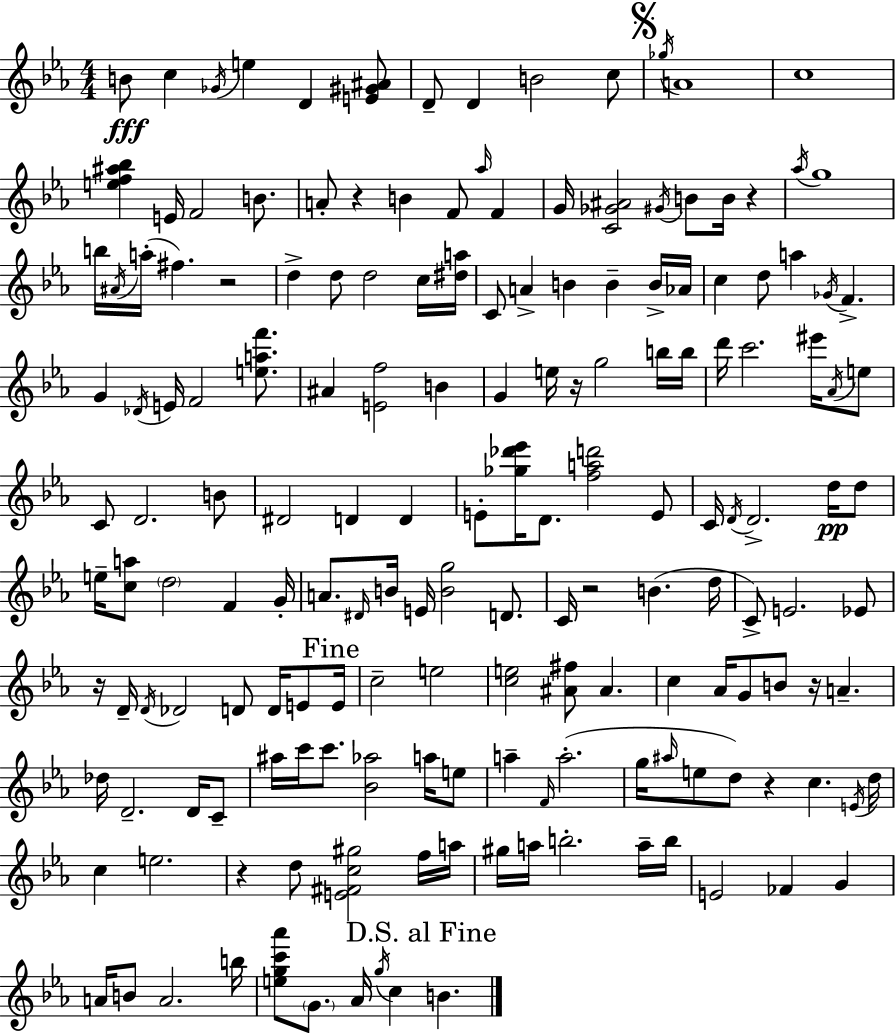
X:1
T:
M:4/4
L:1/8
K:Cm
!fff!=B c2 {/_G/2} =e2 D2 [=E^G^A] | !tenuto!D D2 =B4 c !segno!| {/_g/2} =A8 | c8 |
[=ef^ab]2 =E/2 F4 =B3/2 | .=A z2 =B2 F {_a/2} F2 | G/2 [C_G^A]4 {/^G/2} =B =B/2 z2 | {/a/2} g8 |
=b/2 {/^A/2} (.=a/2 ^f3) z4 | !accent!d2 d d4 c/2 [^d=a]/2 | C !accent!=A2 =B2 !tenuto!=B2 !accent!=B/2 _A/2 | c2 d =a2 {/_G/2} !accent!F3 |
G2 {/_D/2} =E/2 F4 [=e=af']3/2 | ^A2 [=Ef]4 =B2 | G2 =e/2 z/2 g4 =b/2 =b/2 | d'/2 c'6 ^e'/2 {/A/2} =e |
C D6 =B | ^D4 =D2 =D2 | .=E [_g_d'_e']/2 =D3/2 [f=a=d']4 =E | C/2 {/D/2} !accent!D6 !pp!d/2 d |
!tenuto!=e/2 [c=a] d4 F2 .G/2 | =A3/2 {^D/2} =B/2 =E/2 [=Bg]4 =D3/2 | C/2 z4 (=B3 d/2 | !accent!C) =E6 _E |
z/2 !tenuto!D/2 {/D/2} _D4 =D =D/2 =E =E/2 "^Fine"| !tenuto!c4 =e4 | [c=e]4 [^A^f] ^A3 | c2 A/2 G =B z/2 !tenuto!=A3 |
_d/2 !tenuto!=D6 =D/2 !tenuto!C | ^a/2 c'/2 c'3/2 [B_a]4 =a/2 =e | !tenuto!=a2 {F/2} (.=a6 | g/2 {^a/2} =e d) z2 c3 {/=E/2} d/2 |
c2 =e6 | z2 d [=E^Fc^g]4 =f/2 =a/2 | ^g/2 =a/2 .=b6 !tenuto!=a/2 =b/2 | =E4 _F2 G2 |
=A/2 =B =A6 =b/2 | [=egc'a'] G3/2 A/2 {/g/2} c2 =B3 "^D.S. al Fine"|]